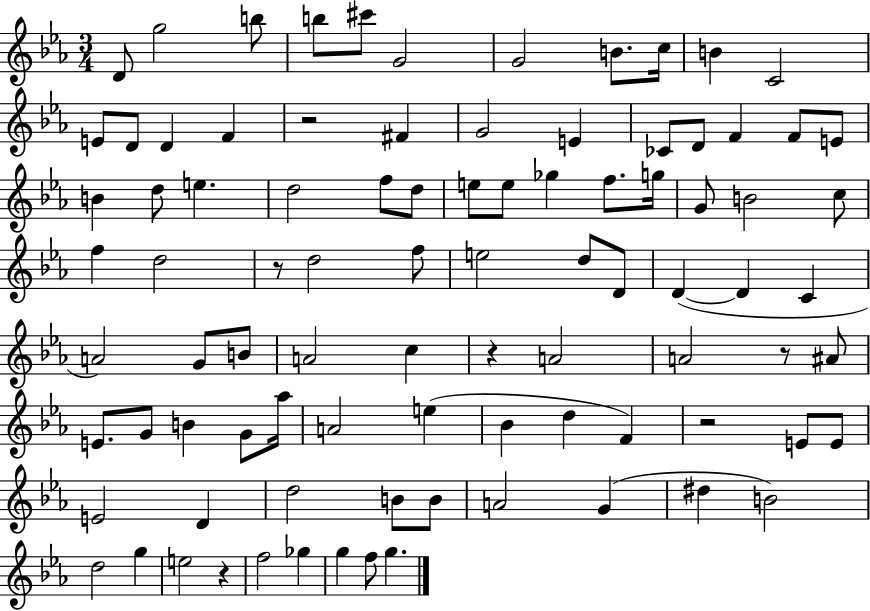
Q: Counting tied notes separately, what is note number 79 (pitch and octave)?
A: E5